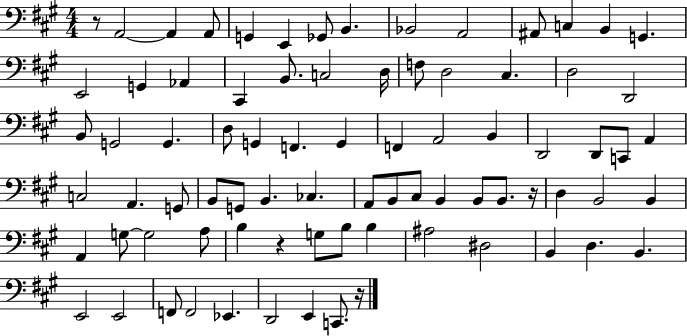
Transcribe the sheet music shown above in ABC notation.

X:1
T:
M:4/4
L:1/8
K:A clef=bass
z A,,4- A,,2 A,, | =G,,2 E,,2 _G,, B,,3 | _B,,4 A,,4 | ^A,, =C,2 B,,2 =G,,3 |
E,,4 =G,,2 _A,,2 | C,,2 B,,3/2 =C,4 D,/2 | =F, D,4 C,3 | D,4 D,,4 |
B,, =G,,4 =G,,3 | D, =G,,2 =F,,3 =G,,2 | =F,,2 A,,4 B,,2 | D,,4 D,, =C,, A,,2 |
=C,4 A,,3 =G,, | B,, =G,, B,,3 _C,3 | A,, B,, C, B,,2 B,, B,,3/2 z/2 | D,2 B,,4 B,,2 |
A,,2 =G,- =G,4 A, | B,2 z2 =G, B, B,2 | ^A,4 ^D,4 | B,,2 D,3 B,,3 |
E,,4 E,,4 | =F,, =F,,4 _E,,3 | D,,4 E,,2 =C,,3/2 z/2 |]